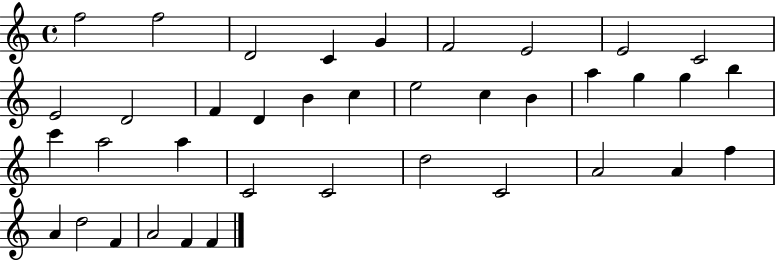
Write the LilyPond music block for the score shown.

{
  \clef treble
  \time 4/4
  \defaultTimeSignature
  \key c \major
  f''2 f''2 | d'2 c'4 g'4 | f'2 e'2 | e'2 c'2 | \break e'2 d'2 | f'4 d'4 b'4 c''4 | e''2 c''4 b'4 | a''4 g''4 g''4 b''4 | \break c'''4 a''2 a''4 | c'2 c'2 | d''2 c'2 | a'2 a'4 f''4 | \break a'4 d''2 f'4 | a'2 f'4 f'4 | \bar "|."
}